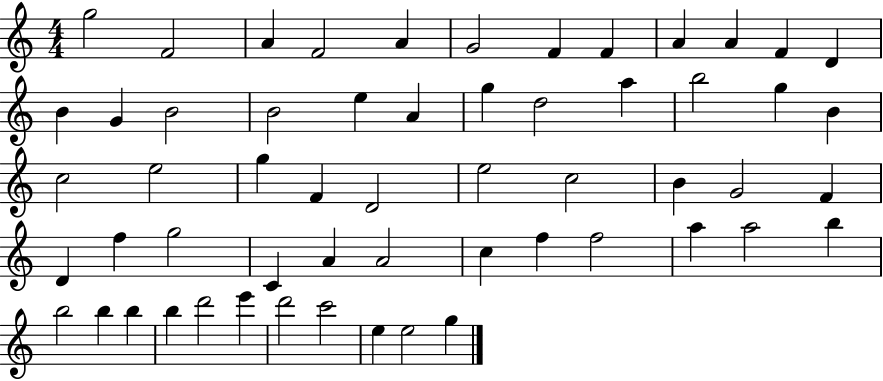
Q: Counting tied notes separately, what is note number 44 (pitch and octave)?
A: A5